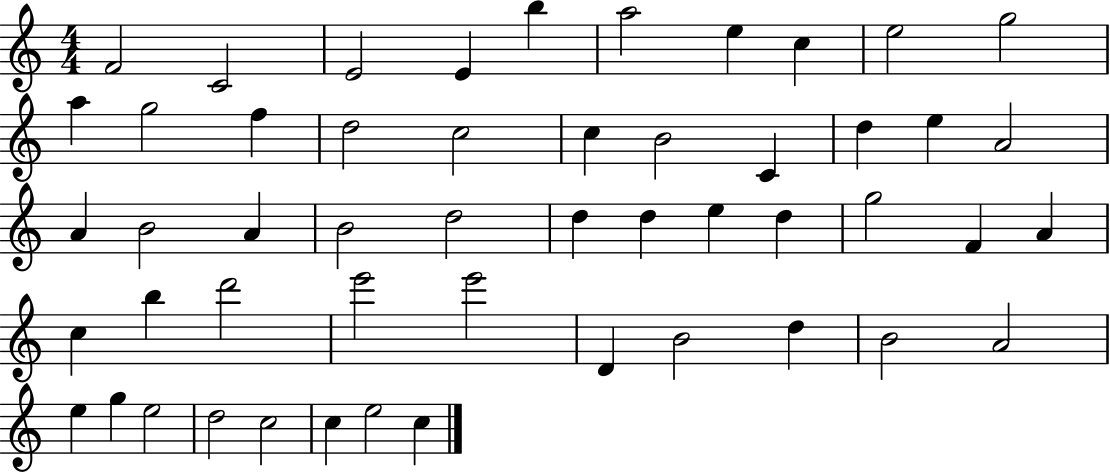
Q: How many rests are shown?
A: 0